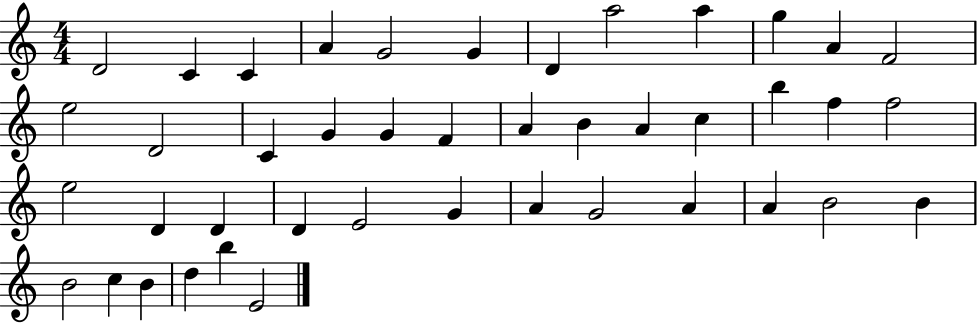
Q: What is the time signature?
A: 4/4